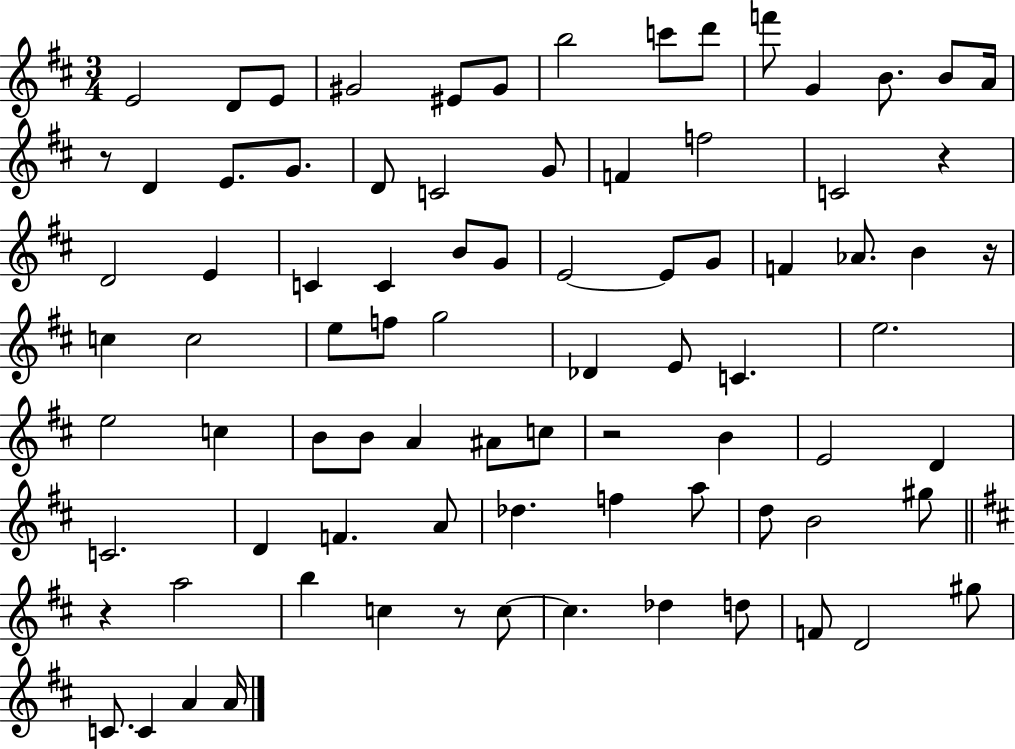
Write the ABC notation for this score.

X:1
T:
M:3/4
L:1/8
K:D
E4 D E | ^G4 ^E ^G | b4 =c' d' | =f' G2 B3/2 B A/2 |
z D2 E3/2 G3/2 | D =C4 G | =F2 =f4 | =C4 z2 |
D4 E2 | =C2 =C2 B G | E4- E G | =F2 _A3/2 B2 z/2 |
=c2 =c4 | e =f g4 | _D2 E =C3 | e6 |
e4 =c2 | B B A2 ^A =c | z4 B2 | E4 D2 |
=C6 | D2 =F3 A | _d3 =f2 a | d B4 ^g ||
K:D
z2 a4 | b2 =c2 z =c- | =c3 _d2 =d | =F D4 ^g |
=C3/2 =C2 A2 A/2 |]